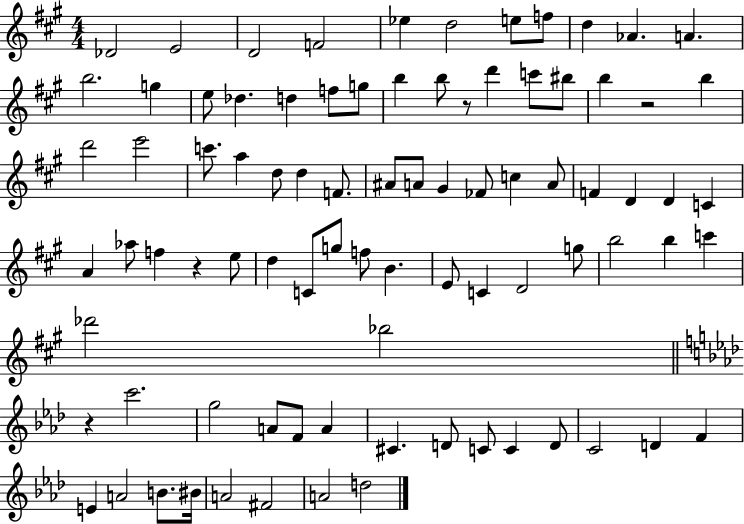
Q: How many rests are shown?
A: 4